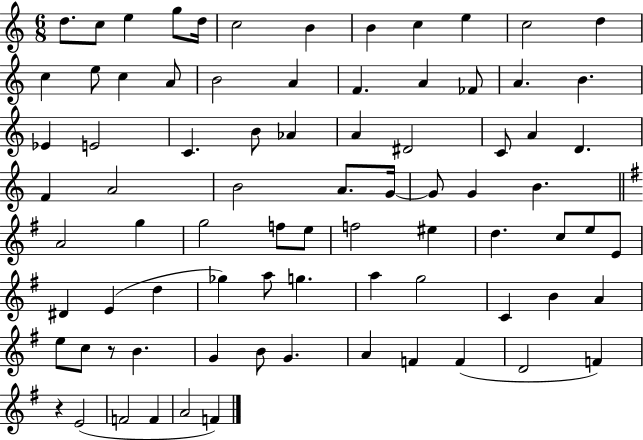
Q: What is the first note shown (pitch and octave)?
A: D5